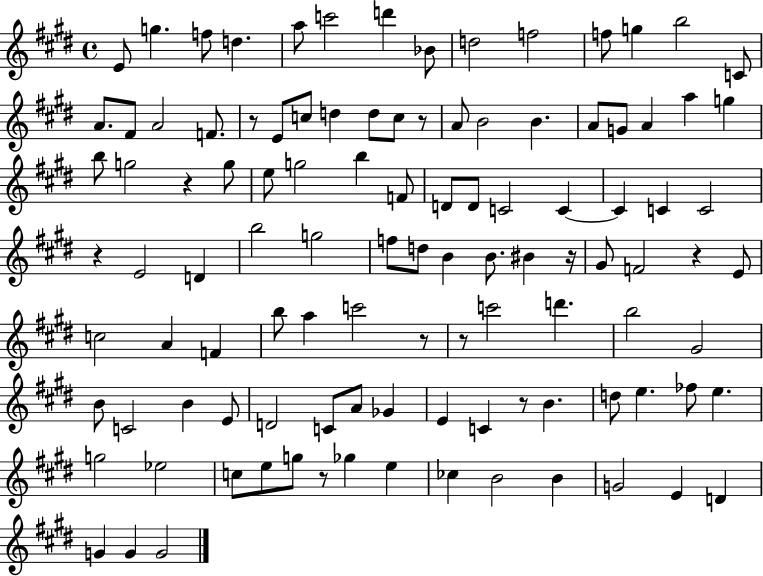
X:1
T:
M:C
L:1/8
K:E
E =g3 =f =d3 | a =c'4 =d'2 _B | =d4 =f4 | =f =g2 b4 =C |
A3/2 F A4 =F3/2 | z E =c =d2 =d =c z | A B4 B3 | A =G A2 a2 =g2 |
b =g4 z2 =g | e =g4 b2 =F | =D =D =C4 =C2- | =C2 =C2 =C4 |
z2 E4 =D2 | b4 =g4 | =f =d B2 B3/2 ^B2 z/2 | G =F4 z2 E |
=c4 A2 =F2 | b a2 =c'4 z | z =c'4 =d'3 | b4 G4 |
B =C4 B2 E | =D4 =C A _G2 | E2 =C2 z B3 | =d e3 _f e3 |
=g4 _e4 | =c e =g z _g2 e2 | _c2 B4 B2 | =G4 E2 =D2 |
=G2 =G2 =G4 |]